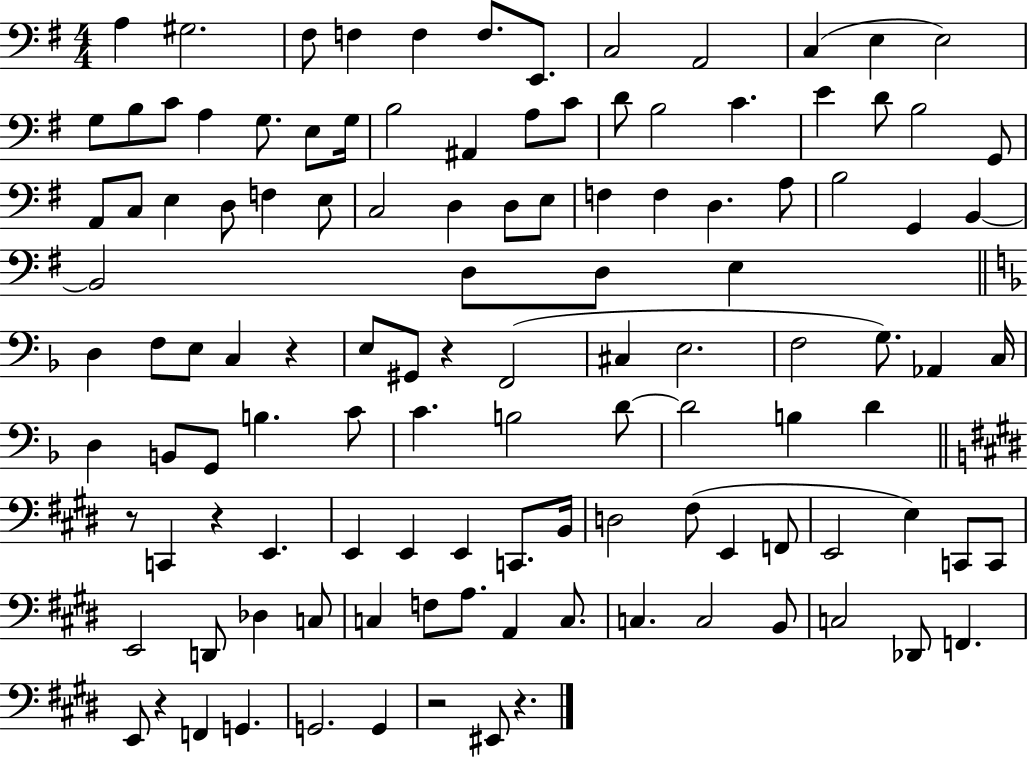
X:1
T:
M:4/4
L:1/8
K:G clef=bass
A,2 ^G,6 | F, =F,2 =F,2 =F,3/2 E,,3/2 | C,4 A,,4 | (C,2 E,2 E,4) |
G, B, C A,2 G,3/2 E, G,/2 | B,4 ^A,,2 =A, C | D B,4 C3 | E2 D B,4 G,, |
A,, C, E,2 D, =F,2 E, | C,4 D,2 D, E, | =F,2 =F,2 D,3 A, | B,4 G,,2 B,,2- |
B,,4 D, D, E,2 ||
K:Dm clef=bass
D,2 F, E, C,2 z2 | E, ^G,, z2 (F,,4 | ^C,2 E,6 | F,4 G,3/2) _A,,2 C,/2 |
D,2 =B,, G,, =B,3 C | C3 =B,4 D- | D4 =B,2 D2 ||
K:E clef=bass
z =C,,2 z2 E,,3 | E,,2 E,,2 E,,2 =C,,3/2 B,,/2 | =D,4 (F, E,,2 =F,, | E,,4 E,2) =C,, =C,, |
E,,4 =D,, _D,2 =C, | =C,2 =F, A,3/2 A,,2 =C,3/2 | =C,3 =C,4 B,, | =C,4 _D,, =F,,3 |
E,, z2 =F,,2 =G,,3 | =G,,6 =G,,2 | z4 ^E,, z3 |]